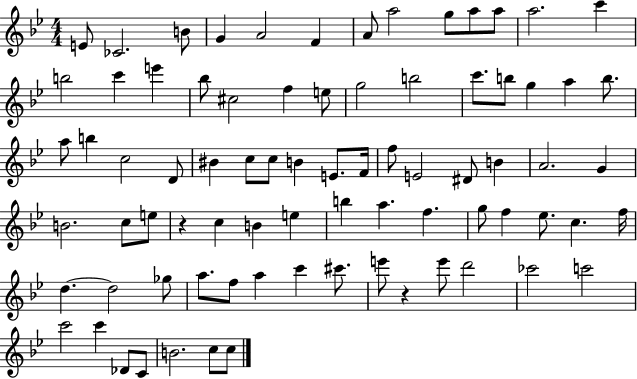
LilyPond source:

{
  \clef treble
  \numericTimeSignature
  \time 4/4
  \key bes \major
  e'8 ces'2. b'8 | g'4 a'2 f'4 | a'8 a''2 g''8 a''8 a''8 | a''2. c'''4 | \break b''2 c'''4 e'''4 | bes''8 cis''2 f''4 e''8 | g''2 b''2 | c'''8. b''8 g''4 a''4 b''8. | \break a''8 b''4 c''2 d'8 | bis'4 c''8 c''8 b'4 e'8. f'16 | f''8 e'2 dis'8 b'4 | a'2. g'4 | \break b'2. c''8 e''8 | r4 c''4 b'4 e''4 | b''4 a''4. f''4. | g''8 f''4 ees''8. c''4. f''16 | \break d''4.~ d''2 ges''8 | a''8. f''8 a''4 c'''4 cis'''8. | e'''8 r4 e'''8 d'''2 | ces'''2 c'''2 | \break c'''2 c'''4 des'8 c'8 | b'2. c''8 c''8 | \bar "|."
}